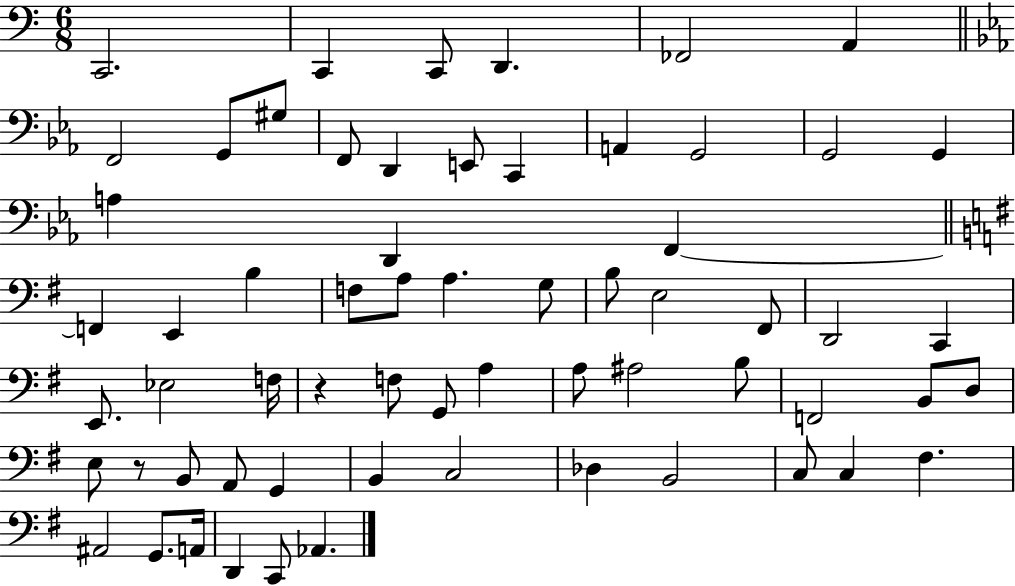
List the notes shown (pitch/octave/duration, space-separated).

C2/h. C2/q C2/e D2/q. Fb2/h A2/q F2/h G2/e G#3/e F2/e D2/q E2/e C2/q A2/q G2/h G2/h G2/q A3/q D2/q F2/q F2/q E2/q B3/q F3/e A3/e A3/q. G3/e B3/e E3/h F#2/e D2/h C2/q E2/e. Eb3/h F3/s R/q F3/e G2/e A3/q A3/e A#3/h B3/e F2/h B2/e D3/e E3/e R/e B2/e A2/e G2/q B2/q C3/h Db3/q B2/h C3/e C3/q F#3/q. A#2/h G2/e. A2/s D2/q C2/e Ab2/q.